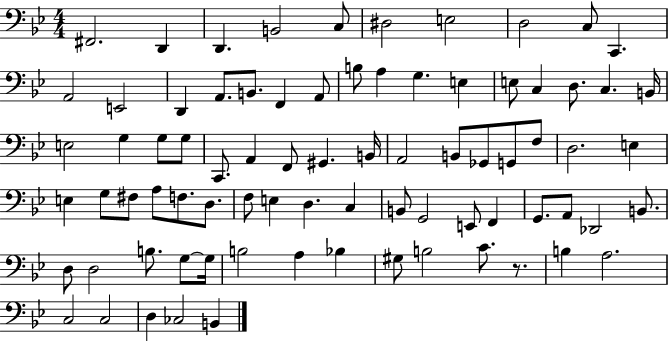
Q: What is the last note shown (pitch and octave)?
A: B2